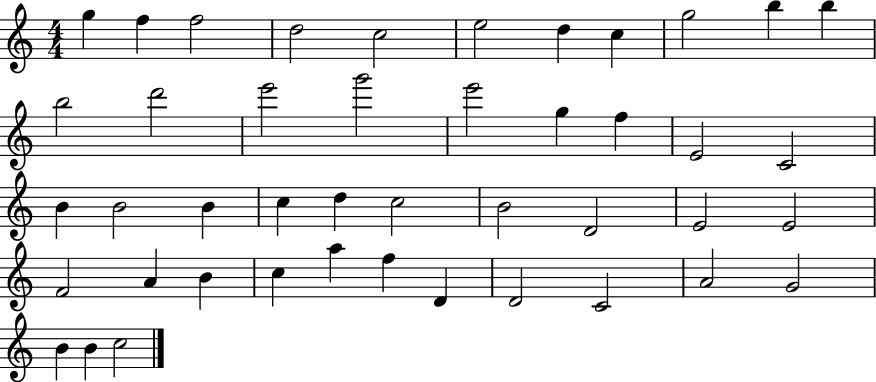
{
  \clef treble
  \numericTimeSignature
  \time 4/4
  \key c \major
  g''4 f''4 f''2 | d''2 c''2 | e''2 d''4 c''4 | g''2 b''4 b''4 | \break b''2 d'''2 | e'''2 g'''2 | e'''2 g''4 f''4 | e'2 c'2 | \break b'4 b'2 b'4 | c''4 d''4 c''2 | b'2 d'2 | e'2 e'2 | \break f'2 a'4 b'4 | c''4 a''4 f''4 d'4 | d'2 c'2 | a'2 g'2 | \break b'4 b'4 c''2 | \bar "|."
}